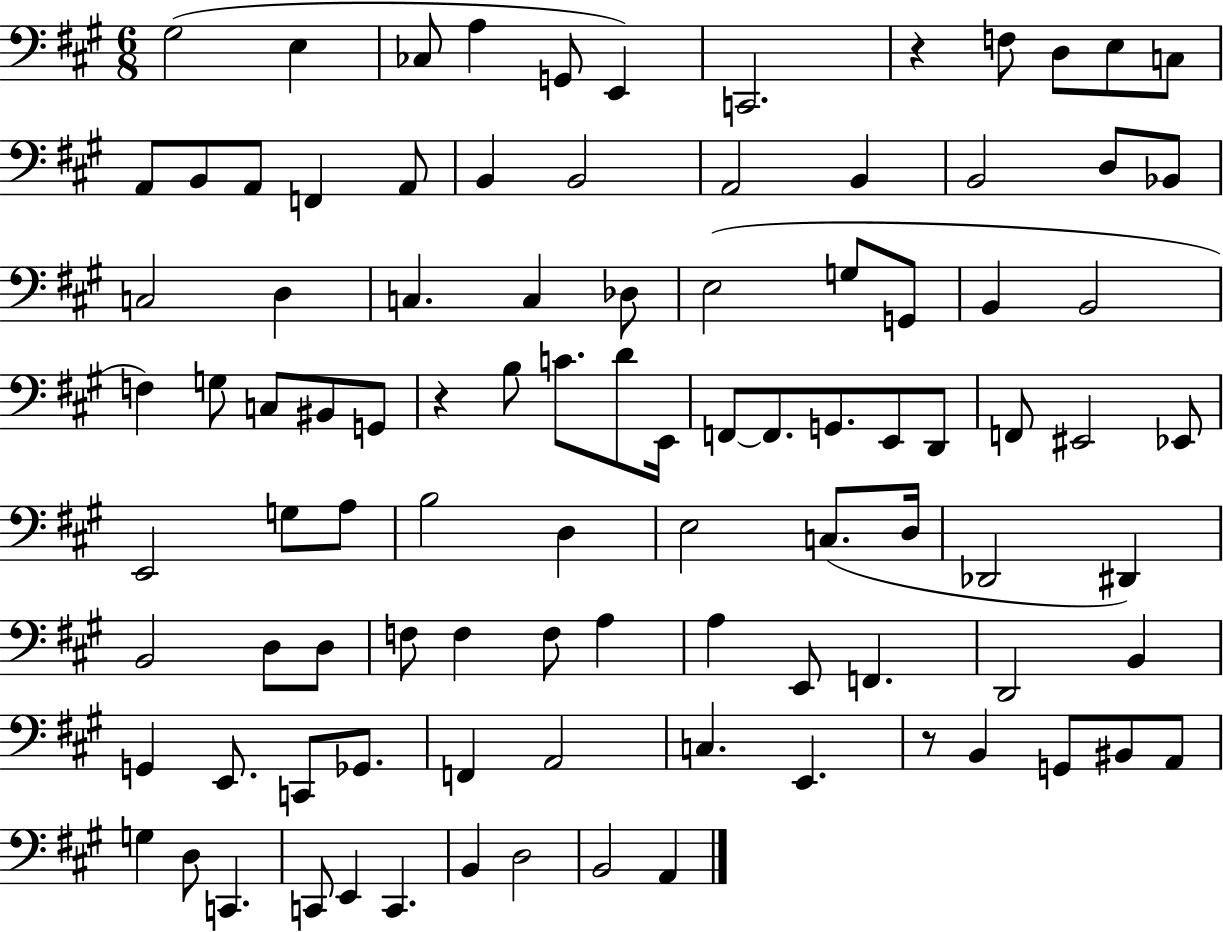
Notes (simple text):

G#3/h E3/q Cb3/e A3/q G2/e E2/q C2/h. R/q F3/e D3/e E3/e C3/e A2/e B2/e A2/e F2/q A2/e B2/q B2/h A2/h B2/q B2/h D3/e Bb2/e C3/h D3/q C3/q. C3/q Db3/e E3/h G3/e G2/e B2/q B2/h F3/q G3/e C3/e B#2/e G2/e R/q B3/e C4/e. D4/e E2/s F2/e F2/e. G2/e. E2/e D2/e F2/e E#2/h Eb2/e E2/h G3/e A3/e B3/h D3/q E3/h C3/e. D3/s Db2/h D#2/q B2/h D3/e D3/e F3/e F3/q F3/e A3/q A3/q E2/e F2/q. D2/h B2/q G2/q E2/e. C2/e Gb2/e. F2/q A2/h C3/q. E2/q. R/e B2/q G2/e B#2/e A2/e G3/q D3/e C2/q. C2/e E2/q C2/q. B2/q D3/h B2/h A2/q